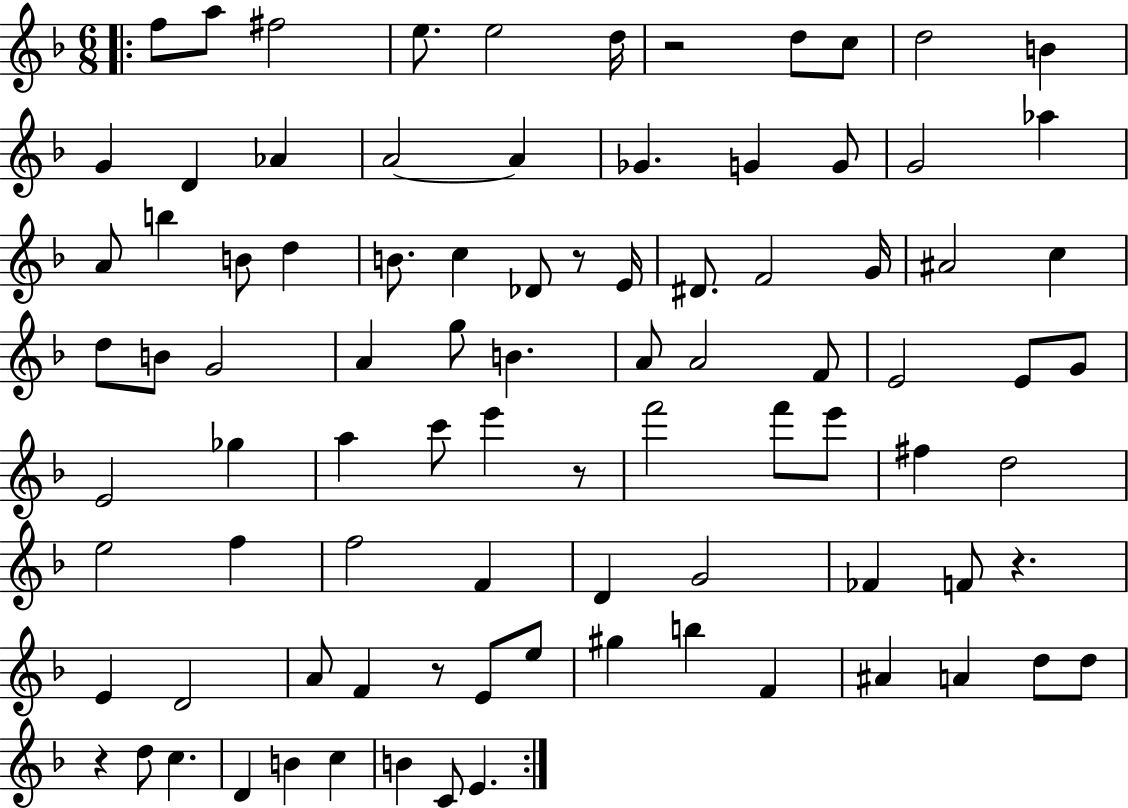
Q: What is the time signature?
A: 6/8